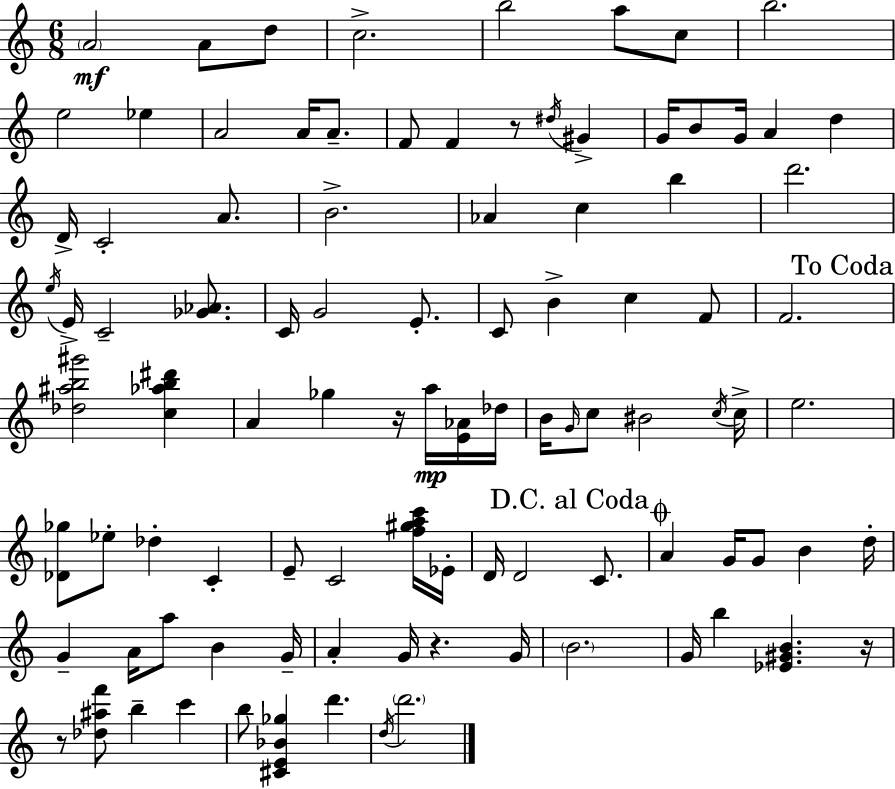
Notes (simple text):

A4/h A4/e D5/e C5/h. B5/h A5/e C5/e B5/h. E5/h Eb5/q A4/h A4/s A4/e. F4/e F4/q R/e {D#5/s} G#4/q G4/s B4/e G4/s A4/q D5/q D4/s C4/h A4/e. B4/h. Ab4/q C5/q B5/q D6/h. {E5/s} E4/s C4/h [Gb4,Ab4]/e. C4/s G4/h E4/e. C4/e B4/q C5/q F4/e F4/h. [Db5,A#5,B5,G#6]/h [C5,Ab5,B5,D#6]/q A4/q Gb5/q R/s A5/s [E4,Ab4]/s Db5/s B4/s {G4/s} C5/e B#4/h {C5/s} C5/s E5/h. [Db4,Gb5]/e Eb5/e Db5/q C4/q E4/e C4/h [F5,G#5,A5,C6]/s Eb4/s D4/s D4/h C4/e. A4/q G4/s G4/e B4/q D5/s G4/q A4/s A5/e B4/q G4/s A4/q G4/s R/q. G4/s B4/h. G4/s B5/q [Eb4,G#4,B4]/q. R/s R/e [Db5,A#5,F6]/e B5/q C6/q B5/e [C#4,E4,Bb4,Gb5]/q D6/q. {D5/s} D6/h.